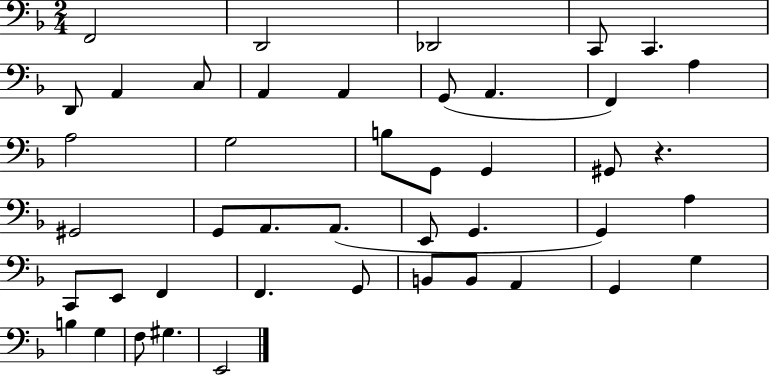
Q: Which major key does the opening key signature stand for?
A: F major